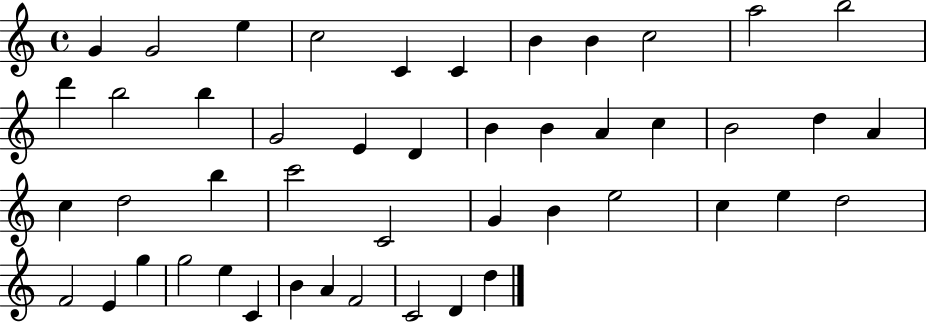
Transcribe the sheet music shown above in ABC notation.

X:1
T:
M:C
L:1/8
K:C
G2 G4 e2 | c4 C2 C2 | B2 B2 c4 | a4 b4 |
d'2 b4 b2 | G4 E2 D2 | B2 B2 A2 c2 | B4 d2 A2 |
c2 d4 b2 | c'4 C4 | G2 B2 e4 | c2 e2 d4 |
F4 E2 g2 | g4 e2 C2 | B2 A2 F4 | C4 D2 d2 |]